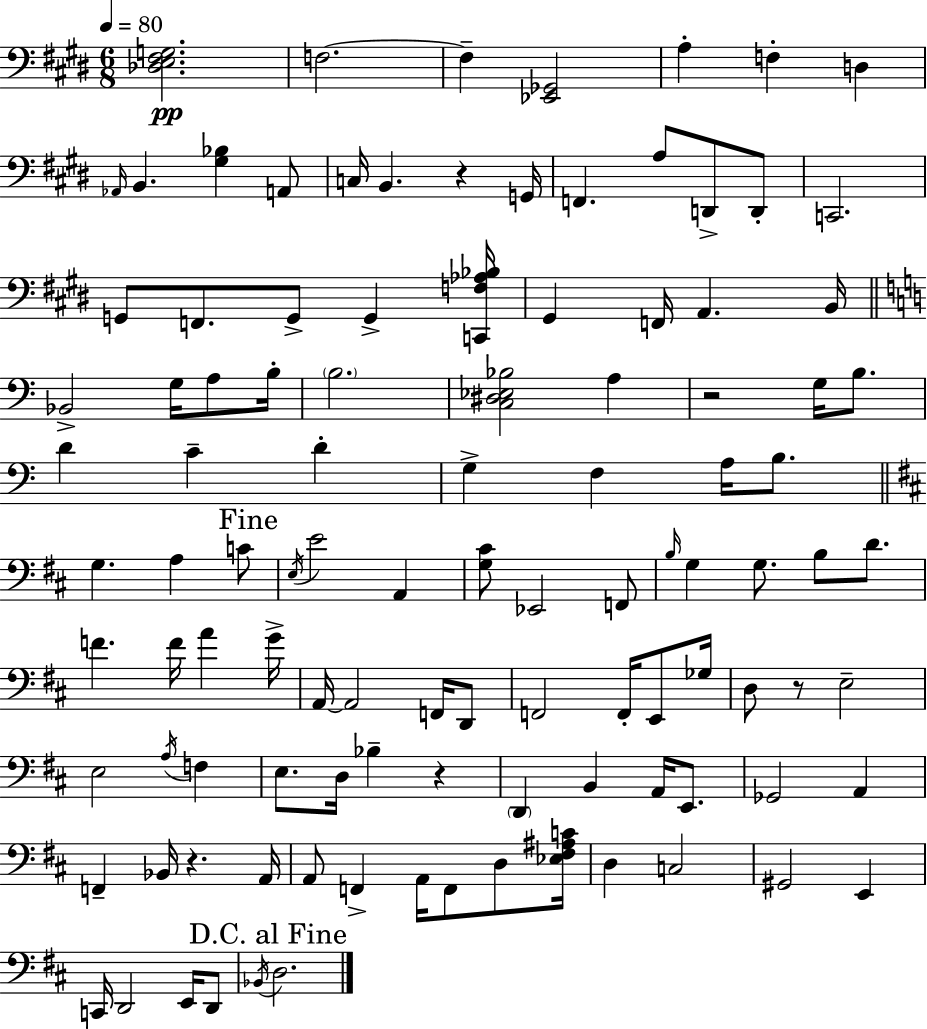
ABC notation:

X:1
T:
M:6/8
L:1/8
Q:1/4=80
K:E clef=bass
!pp![_D,E,F,=G,]6 | =F,6- | !tenuto!=F,2 [_E,,_G,,]4 | .A,2 .=F,2 =D,2 |
{_A,,/2} B,,3 [G,_B,]2 =A,, | =C,/2 B,,3 z2 =G,,/2 | =F,,3 A, !accent!=D,, .=D,, | =C,,6 |
=G,, =F,,3/2 !accent!=G,, !accent!=G,,2 [=C,,=F,_A,_B,]/2 | G,,2 =F,,/2 A,,3 B,,/2 ||
K:Am clef=bass
!accent!_B,,4 G,/2 A, .=B,/2 | B,6 | [C,^D,_E,_B,]4 A,2 | z4 G,/2 B,3/2 |
D2 !tenuto!C2 .D2 | !accent!G,2 F,2 A,/2 B,3/2 ||
K:D clef=bass
G,3 A,2 =C "^Fine"| {/E,/2} E4 A,,2 | [G,C] _E,,4 =F,, | {B,/2} G,2 G,3/2 B, D3/2 |
=F3 =F/2 A2 !accent!G/2 | A,,/2- A,,4 =F,,/2 D,, | =F,,4 .=F,,/2 E,, _G,/2 | D, z !tenuto!E,4 |
E,4 {/A,/2} =F,2 | E,3/2 D,/2 !tenuto!_B,2 z2 | D,,2 B,,2 A,,/2 E,,3/2 | _G,,4 A,,2 |
!tenuto!=F,,2 _B,,/2 z3 A,,/2 | A,, !accent!=F,,2 A,,/2 =F,, D, [_E,^F,^A,=C]/2 | D,2 =C,4 | ^G,,4 E,,2 |
=C,,/2 D,,4 E,,/2 D,, | {/_B,,/2} D,6 "^D.C. al Fine"|]